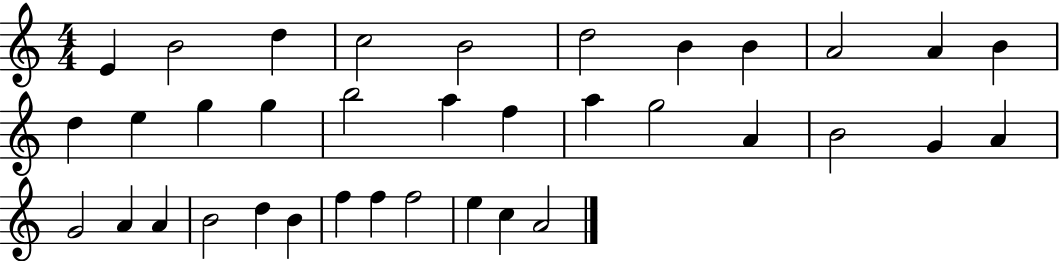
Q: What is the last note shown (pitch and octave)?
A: A4